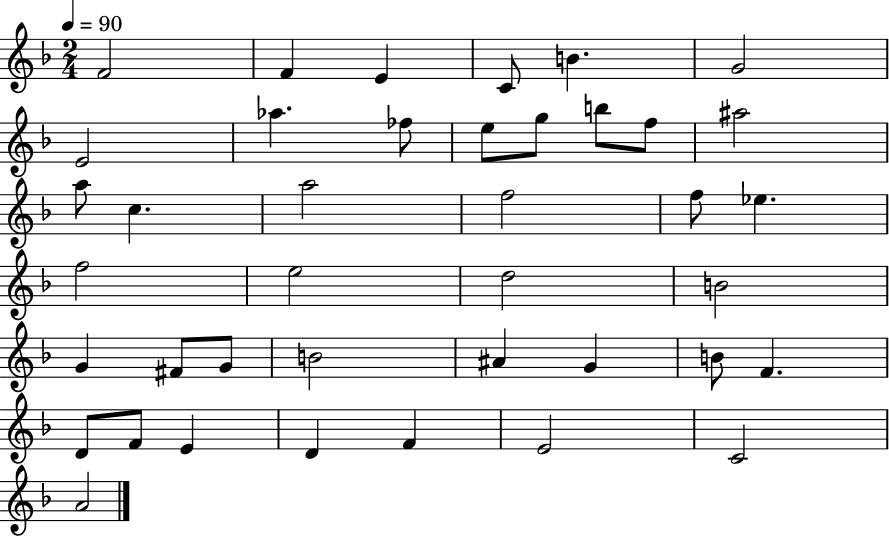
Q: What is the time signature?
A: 2/4